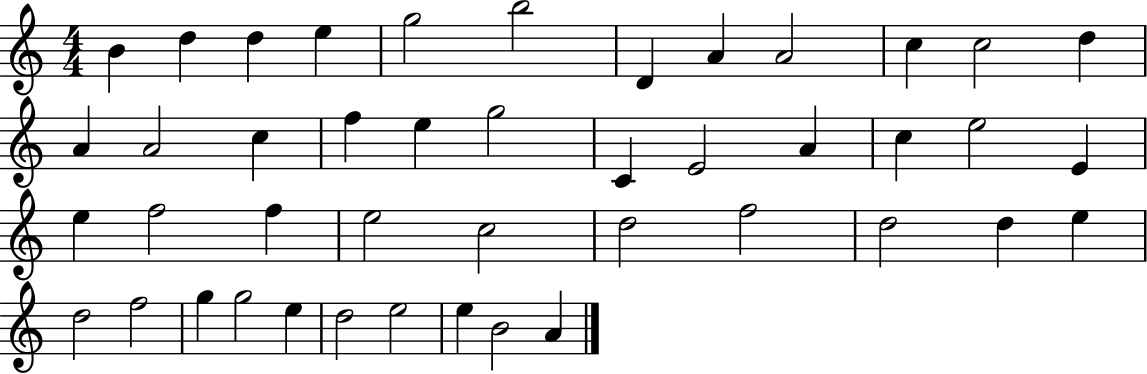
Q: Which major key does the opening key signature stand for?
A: C major